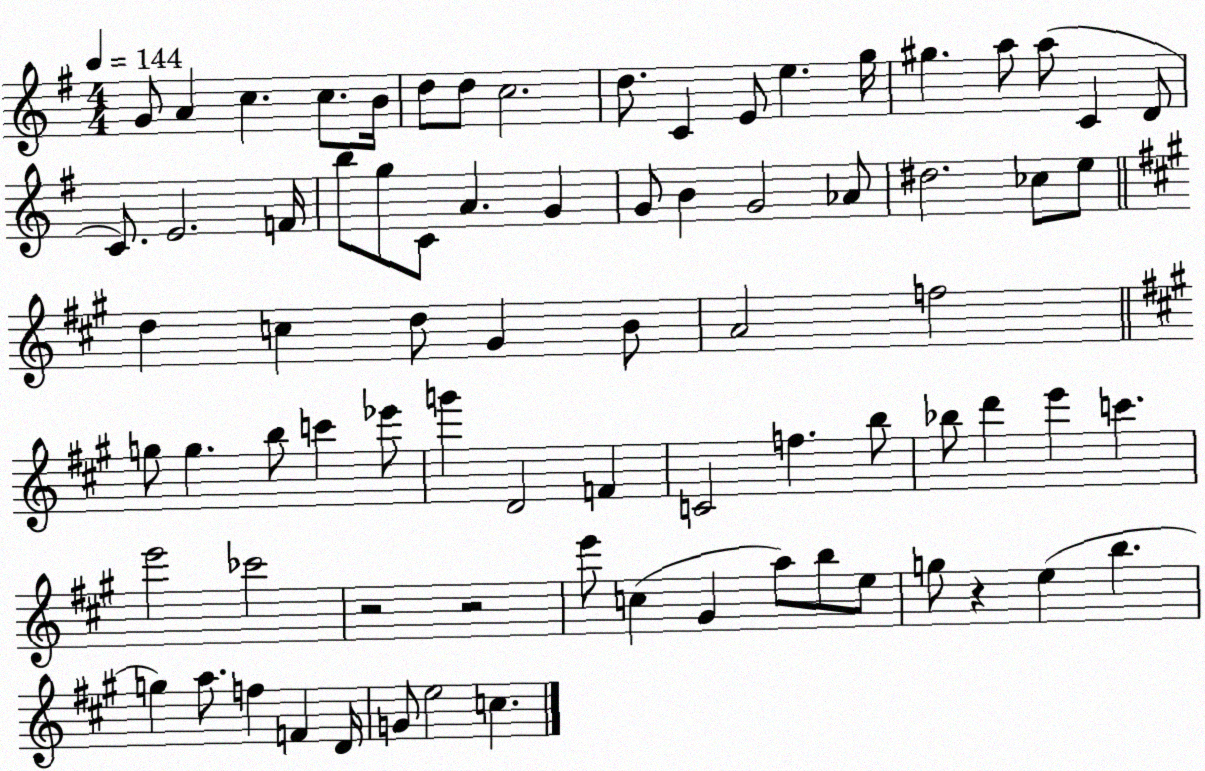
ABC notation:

X:1
T:
M:4/4
L:1/8
Q:1/4=144
K:G
G A2 c3 c3/2 B/2 | d d c6 | d3/2 C2 E e3 g/2 | ^g3 a (a C2 D |
C3/2) E6 =F/2 | b g C A3 G2 | G B2 G4 _A | ^d6 _c e ||
K:A
d2 =c2 d G2 B | A4 =f4 ||
K:A
=g =g3 b =c'2 _e' | =g'2 D4 =F2 | =C4 =f3 b | _b d'2 e'2 =c'3 |
e'4 _c'4 | z4 z4 | e' (=c2 G2 a) b e | =g z2 (e2 b3 |
=g2) a3/2 =f2 =F2 D/2 | =G e4 =c3 |]